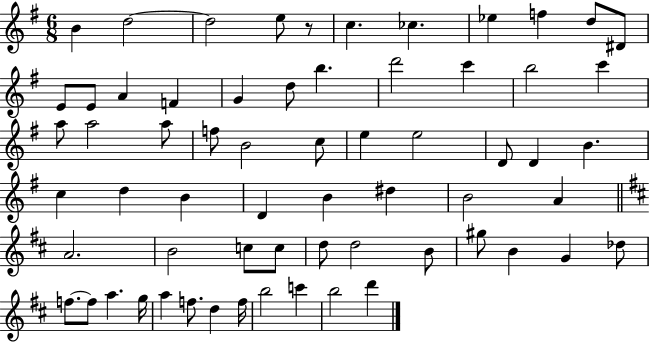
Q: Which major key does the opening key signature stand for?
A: G major